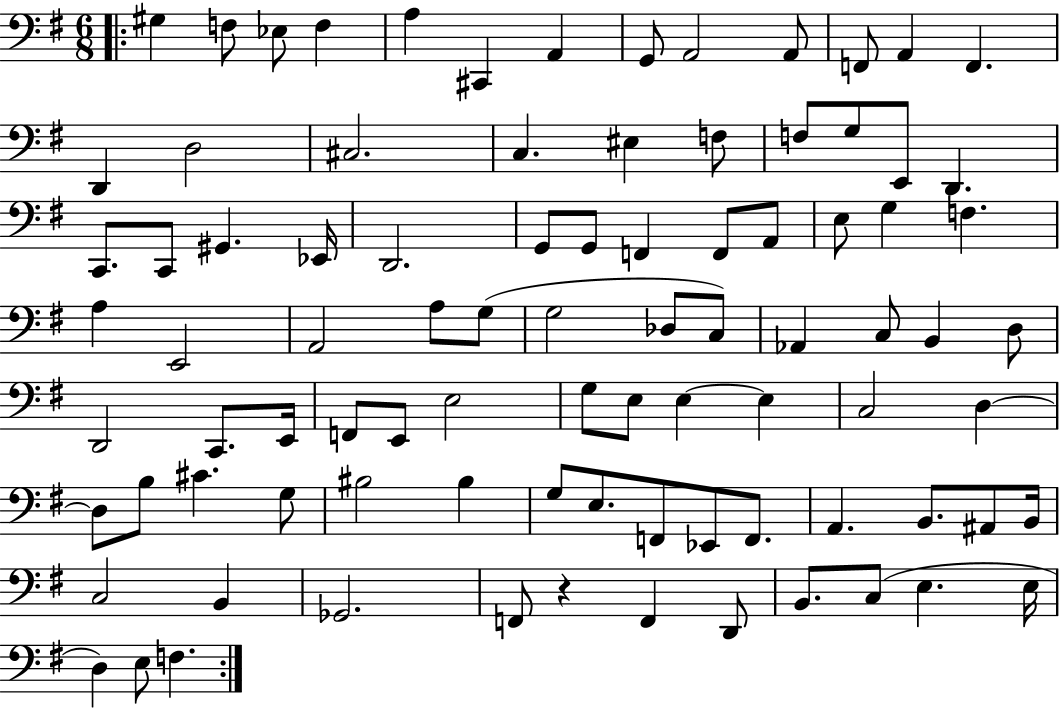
G#3/q F3/e Eb3/e F3/q A3/q C#2/q A2/q G2/e A2/h A2/e F2/e A2/q F2/q. D2/q D3/h C#3/h. C3/q. E#3/q F3/e F3/e G3/e E2/e D2/q. C2/e. C2/e G#2/q. Eb2/s D2/h. G2/e G2/e F2/q F2/e A2/e E3/e G3/q F3/q. A3/q E2/h A2/h A3/e G3/e G3/h Db3/e C3/e Ab2/q C3/e B2/q D3/e D2/h C2/e. E2/s F2/e E2/e E3/h G3/e E3/e E3/q E3/q C3/h D3/q D3/e B3/e C#4/q. G3/e B#3/h B#3/q G3/e E3/e. F2/e Eb2/e F2/e. A2/q. B2/e. A#2/e B2/s C3/h B2/q Gb2/h. F2/e R/q F2/q D2/e B2/e. C3/e E3/q. E3/s D3/q E3/e F3/q.